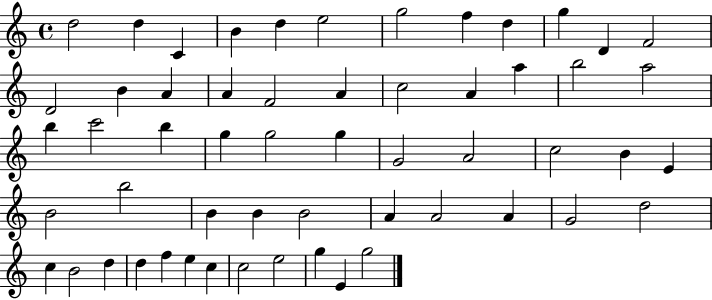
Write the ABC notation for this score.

X:1
T:
M:C
L:1/8
K:C
d4 d2 C2 | B2 d2 e4 | g4 f2 d2 | g2 D2 F4 |
D4 B2 A2 | A2 F4 A2 | c4 A2 a2 | b4 a4 |
b2 c'4 b2 | g2 g4 g2 | G4 A4 | c4 B2 E2 |
B4 b4 | B2 B2 B4 | A2 A4 A2 | G4 d4 |
c2 B4 d2 | d2 f2 e2 c2 | c4 e4 | g2 E2 g4 |]